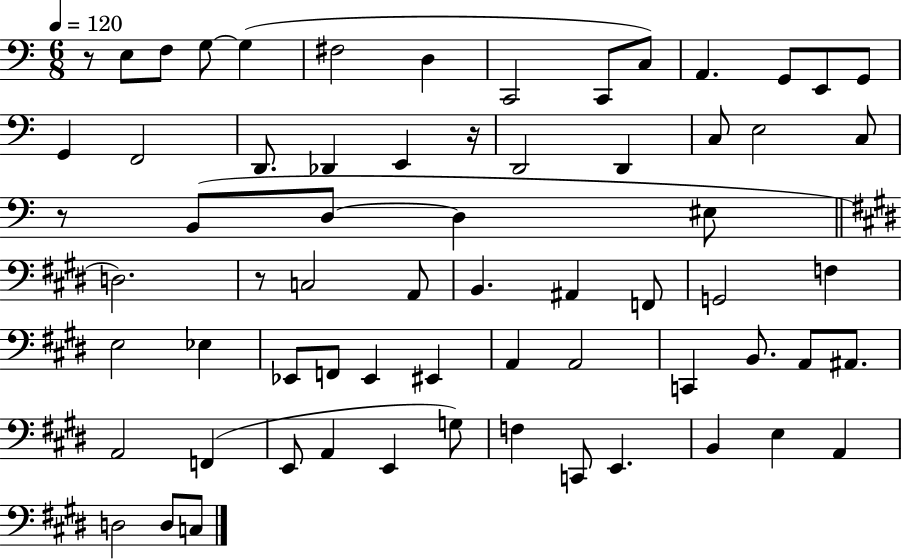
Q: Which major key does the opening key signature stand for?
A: C major